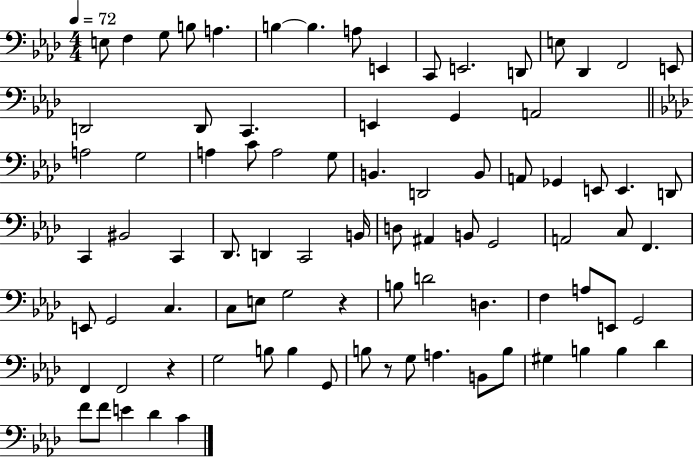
{
  \clef bass
  \numericTimeSignature
  \time 4/4
  \key aes \major
  \tempo 4 = 72
  e8 f4 g8 b8 a4. | b4~ b4. a8 e,4 | c,8 e,2. d,8 | e8 des,4 f,2 e,8 | \break d,2 d,8 c,4. | e,4 g,4 a,2 | \bar "||" \break \key aes \major a2 g2 | a4 c'8 a2 g8 | b,4. d,2 b,8 | a,8 ges,4 e,8 e,4. d,8 | \break c,4 bis,2 c,4 | des,8. d,4 c,2 b,16 | d8 ais,4 b,8 g,2 | a,2 c8 f,4. | \break e,8 g,2 c4. | c8 e8 g2 r4 | b8 d'2 d4. | f4 a8 e,8 g,2 | \break f,4 f,2 r4 | g2 b8 b4 g,8 | b8 r8 g8 a4. b,8 b8 | gis4 b4 b4 des'4 | \break f'8 f'8 e'4 des'4 c'4 | \bar "|."
}